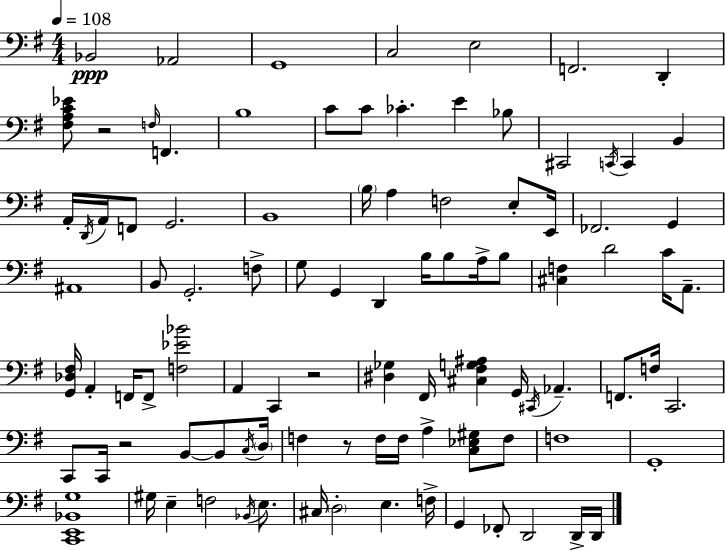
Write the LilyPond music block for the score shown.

{
  \clef bass
  \numericTimeSignature
  \time 4/4
  \key g \major
  \tempo 4 = 108
  bes,2\ppp aes,2 | g,1 | c2 e2 | f,2. d,4-. | \break <fis a c' ees'>8 r2 \grace { f16 } f,4. | b1 | c'8 c'8 ces'4.-. e'4 bes8 | cis,2 \acciaccatura { c,16 } c,4 b,4 | \break a,16-. \acciaccatura { d,16 } a,16 f,8 g,2. | b,1 | \parenthesize b16 a4 f2 e8-. e,16 | fes,2. g,4 | \break ais,1 | b,8 g,2.-. f8-> | g8 g,4 d,4 b16 b8 a16-> b8 | <cis f>4 d'2 c'16 a,8.-- | \break <g, des fis>16 a,4-. f,16 f,8-> <f ees' bes'>2 | a,4 c,4 r2 | <dis ges>4 fis,16 <cis fis g ais>4 g,16 \acciaccatura { cis,16 } aes,4.-- | f,8. f16 c,2. | \break c,8 c,16 r2 b,8~ b,8 \acciaccatura { c16 } \parenthesize d16 | f4 r8 f16 f16 a4-> <c ees gis>8 f8 | f1 | g,1-. | \break <c, e, bes, g>1 | gis16 e4-- f2 \acciaccatura { bes,16 } e8. | cis16 \parenthesize d2-. e4. f16-> | g,4 fes,8-. d,2 d,16-> d,16 | \break \bar "|."
}